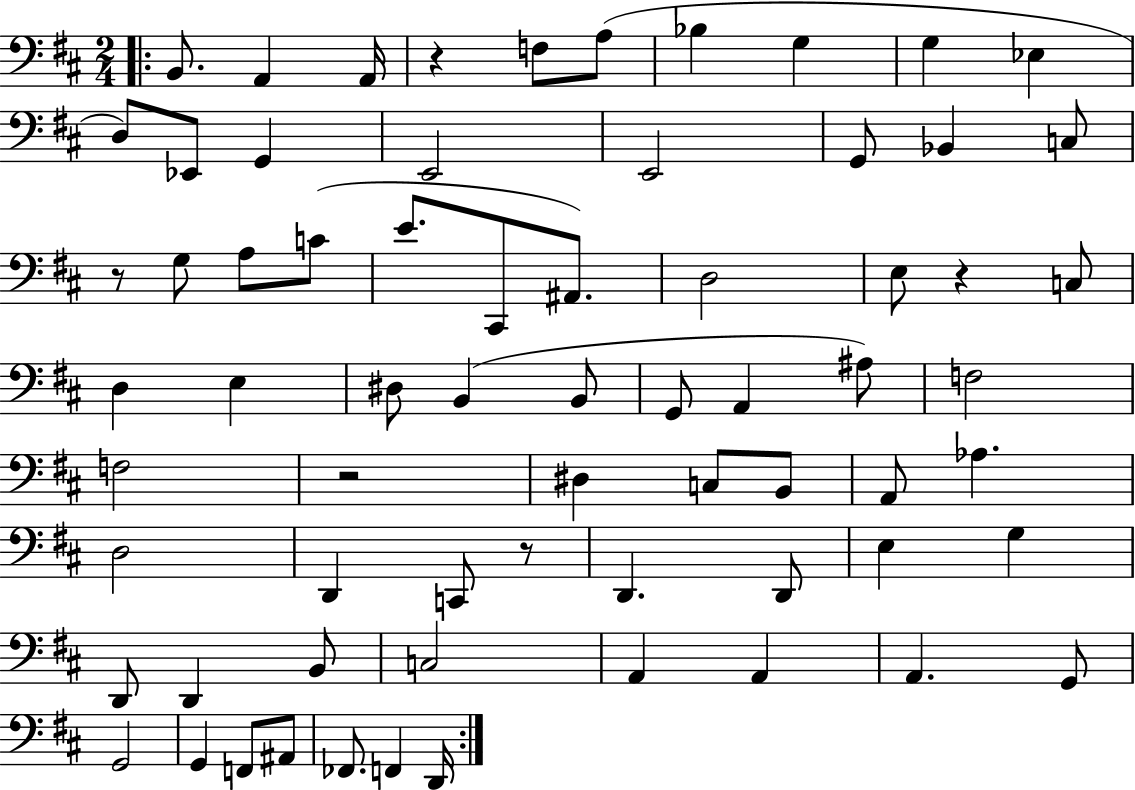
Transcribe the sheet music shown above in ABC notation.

X:1
T:
M:2/4
L:1/8
K:D clef=bass
|: B,,3/2 A,,2 A,,/2 | z2 =F, (A, | _B,2 G,2 | G,2 _E,2 |
D,) _E,, G,,2 | E,,4 | E,,4 | G,, _B,,2 =C, |
z G, A, (=C | E3/2 C,, ^A,,3/2) | D,4 | E, z2 =C, |
D,2 E,2 | ^D, (B,,2 B,, | G,, A,,2 ^A,) | =F,4 |
=F,4 | z4 | ^D,2 =C, B,, | A,, _A,3 |
D,4 | D,,2 =C,, z | D,,3 D,, | E,2 G,2 |
D,, D,,2 B,, | =C,4 | A,,2 A,,2 | A,,3 G,, |
G,,4 | G,,2 =F,, ^A,, | _F,,3/2 =F,,2 D,,/2 :|